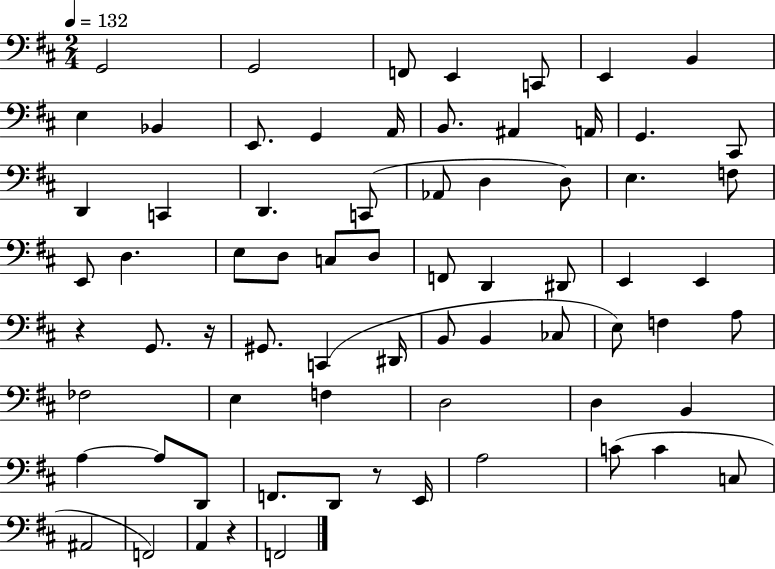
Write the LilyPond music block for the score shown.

{
  \clef bass
  \numericTimeSignature
  \time 2/4
  \key d \major
  \tempo 4 = 132
  g,2 | g,2 | f,8 e,4 c,8 | e,4 b,4 | \break e4 bes,4 | e,8. g,4 a,16 | b,8. ais,4 a,16 | g,4. cis,8 | \break d,4 c,4 | d,4. c,8( | aes,8 d4 d8) | e4. f8 | \break e,8 d4. | e8 d8 c8 d8 | f,8 d,4 dis,8 | e,4 e,4 | \break r4 g,8. r16 | gis,8. c,4( dis,16 | b,8 b,4 ces8 | e8) f4 a8 | \break fes2 | e4 f4 | d2 | d4 b,4 | \break a4~ a8 d,8 | f,8. d,8 r8 e,16 | a2 | c'8( c'4 c8 | \break ais,2 | f,2) | a,4 r4 | f,2 | \break \bar "|."
}